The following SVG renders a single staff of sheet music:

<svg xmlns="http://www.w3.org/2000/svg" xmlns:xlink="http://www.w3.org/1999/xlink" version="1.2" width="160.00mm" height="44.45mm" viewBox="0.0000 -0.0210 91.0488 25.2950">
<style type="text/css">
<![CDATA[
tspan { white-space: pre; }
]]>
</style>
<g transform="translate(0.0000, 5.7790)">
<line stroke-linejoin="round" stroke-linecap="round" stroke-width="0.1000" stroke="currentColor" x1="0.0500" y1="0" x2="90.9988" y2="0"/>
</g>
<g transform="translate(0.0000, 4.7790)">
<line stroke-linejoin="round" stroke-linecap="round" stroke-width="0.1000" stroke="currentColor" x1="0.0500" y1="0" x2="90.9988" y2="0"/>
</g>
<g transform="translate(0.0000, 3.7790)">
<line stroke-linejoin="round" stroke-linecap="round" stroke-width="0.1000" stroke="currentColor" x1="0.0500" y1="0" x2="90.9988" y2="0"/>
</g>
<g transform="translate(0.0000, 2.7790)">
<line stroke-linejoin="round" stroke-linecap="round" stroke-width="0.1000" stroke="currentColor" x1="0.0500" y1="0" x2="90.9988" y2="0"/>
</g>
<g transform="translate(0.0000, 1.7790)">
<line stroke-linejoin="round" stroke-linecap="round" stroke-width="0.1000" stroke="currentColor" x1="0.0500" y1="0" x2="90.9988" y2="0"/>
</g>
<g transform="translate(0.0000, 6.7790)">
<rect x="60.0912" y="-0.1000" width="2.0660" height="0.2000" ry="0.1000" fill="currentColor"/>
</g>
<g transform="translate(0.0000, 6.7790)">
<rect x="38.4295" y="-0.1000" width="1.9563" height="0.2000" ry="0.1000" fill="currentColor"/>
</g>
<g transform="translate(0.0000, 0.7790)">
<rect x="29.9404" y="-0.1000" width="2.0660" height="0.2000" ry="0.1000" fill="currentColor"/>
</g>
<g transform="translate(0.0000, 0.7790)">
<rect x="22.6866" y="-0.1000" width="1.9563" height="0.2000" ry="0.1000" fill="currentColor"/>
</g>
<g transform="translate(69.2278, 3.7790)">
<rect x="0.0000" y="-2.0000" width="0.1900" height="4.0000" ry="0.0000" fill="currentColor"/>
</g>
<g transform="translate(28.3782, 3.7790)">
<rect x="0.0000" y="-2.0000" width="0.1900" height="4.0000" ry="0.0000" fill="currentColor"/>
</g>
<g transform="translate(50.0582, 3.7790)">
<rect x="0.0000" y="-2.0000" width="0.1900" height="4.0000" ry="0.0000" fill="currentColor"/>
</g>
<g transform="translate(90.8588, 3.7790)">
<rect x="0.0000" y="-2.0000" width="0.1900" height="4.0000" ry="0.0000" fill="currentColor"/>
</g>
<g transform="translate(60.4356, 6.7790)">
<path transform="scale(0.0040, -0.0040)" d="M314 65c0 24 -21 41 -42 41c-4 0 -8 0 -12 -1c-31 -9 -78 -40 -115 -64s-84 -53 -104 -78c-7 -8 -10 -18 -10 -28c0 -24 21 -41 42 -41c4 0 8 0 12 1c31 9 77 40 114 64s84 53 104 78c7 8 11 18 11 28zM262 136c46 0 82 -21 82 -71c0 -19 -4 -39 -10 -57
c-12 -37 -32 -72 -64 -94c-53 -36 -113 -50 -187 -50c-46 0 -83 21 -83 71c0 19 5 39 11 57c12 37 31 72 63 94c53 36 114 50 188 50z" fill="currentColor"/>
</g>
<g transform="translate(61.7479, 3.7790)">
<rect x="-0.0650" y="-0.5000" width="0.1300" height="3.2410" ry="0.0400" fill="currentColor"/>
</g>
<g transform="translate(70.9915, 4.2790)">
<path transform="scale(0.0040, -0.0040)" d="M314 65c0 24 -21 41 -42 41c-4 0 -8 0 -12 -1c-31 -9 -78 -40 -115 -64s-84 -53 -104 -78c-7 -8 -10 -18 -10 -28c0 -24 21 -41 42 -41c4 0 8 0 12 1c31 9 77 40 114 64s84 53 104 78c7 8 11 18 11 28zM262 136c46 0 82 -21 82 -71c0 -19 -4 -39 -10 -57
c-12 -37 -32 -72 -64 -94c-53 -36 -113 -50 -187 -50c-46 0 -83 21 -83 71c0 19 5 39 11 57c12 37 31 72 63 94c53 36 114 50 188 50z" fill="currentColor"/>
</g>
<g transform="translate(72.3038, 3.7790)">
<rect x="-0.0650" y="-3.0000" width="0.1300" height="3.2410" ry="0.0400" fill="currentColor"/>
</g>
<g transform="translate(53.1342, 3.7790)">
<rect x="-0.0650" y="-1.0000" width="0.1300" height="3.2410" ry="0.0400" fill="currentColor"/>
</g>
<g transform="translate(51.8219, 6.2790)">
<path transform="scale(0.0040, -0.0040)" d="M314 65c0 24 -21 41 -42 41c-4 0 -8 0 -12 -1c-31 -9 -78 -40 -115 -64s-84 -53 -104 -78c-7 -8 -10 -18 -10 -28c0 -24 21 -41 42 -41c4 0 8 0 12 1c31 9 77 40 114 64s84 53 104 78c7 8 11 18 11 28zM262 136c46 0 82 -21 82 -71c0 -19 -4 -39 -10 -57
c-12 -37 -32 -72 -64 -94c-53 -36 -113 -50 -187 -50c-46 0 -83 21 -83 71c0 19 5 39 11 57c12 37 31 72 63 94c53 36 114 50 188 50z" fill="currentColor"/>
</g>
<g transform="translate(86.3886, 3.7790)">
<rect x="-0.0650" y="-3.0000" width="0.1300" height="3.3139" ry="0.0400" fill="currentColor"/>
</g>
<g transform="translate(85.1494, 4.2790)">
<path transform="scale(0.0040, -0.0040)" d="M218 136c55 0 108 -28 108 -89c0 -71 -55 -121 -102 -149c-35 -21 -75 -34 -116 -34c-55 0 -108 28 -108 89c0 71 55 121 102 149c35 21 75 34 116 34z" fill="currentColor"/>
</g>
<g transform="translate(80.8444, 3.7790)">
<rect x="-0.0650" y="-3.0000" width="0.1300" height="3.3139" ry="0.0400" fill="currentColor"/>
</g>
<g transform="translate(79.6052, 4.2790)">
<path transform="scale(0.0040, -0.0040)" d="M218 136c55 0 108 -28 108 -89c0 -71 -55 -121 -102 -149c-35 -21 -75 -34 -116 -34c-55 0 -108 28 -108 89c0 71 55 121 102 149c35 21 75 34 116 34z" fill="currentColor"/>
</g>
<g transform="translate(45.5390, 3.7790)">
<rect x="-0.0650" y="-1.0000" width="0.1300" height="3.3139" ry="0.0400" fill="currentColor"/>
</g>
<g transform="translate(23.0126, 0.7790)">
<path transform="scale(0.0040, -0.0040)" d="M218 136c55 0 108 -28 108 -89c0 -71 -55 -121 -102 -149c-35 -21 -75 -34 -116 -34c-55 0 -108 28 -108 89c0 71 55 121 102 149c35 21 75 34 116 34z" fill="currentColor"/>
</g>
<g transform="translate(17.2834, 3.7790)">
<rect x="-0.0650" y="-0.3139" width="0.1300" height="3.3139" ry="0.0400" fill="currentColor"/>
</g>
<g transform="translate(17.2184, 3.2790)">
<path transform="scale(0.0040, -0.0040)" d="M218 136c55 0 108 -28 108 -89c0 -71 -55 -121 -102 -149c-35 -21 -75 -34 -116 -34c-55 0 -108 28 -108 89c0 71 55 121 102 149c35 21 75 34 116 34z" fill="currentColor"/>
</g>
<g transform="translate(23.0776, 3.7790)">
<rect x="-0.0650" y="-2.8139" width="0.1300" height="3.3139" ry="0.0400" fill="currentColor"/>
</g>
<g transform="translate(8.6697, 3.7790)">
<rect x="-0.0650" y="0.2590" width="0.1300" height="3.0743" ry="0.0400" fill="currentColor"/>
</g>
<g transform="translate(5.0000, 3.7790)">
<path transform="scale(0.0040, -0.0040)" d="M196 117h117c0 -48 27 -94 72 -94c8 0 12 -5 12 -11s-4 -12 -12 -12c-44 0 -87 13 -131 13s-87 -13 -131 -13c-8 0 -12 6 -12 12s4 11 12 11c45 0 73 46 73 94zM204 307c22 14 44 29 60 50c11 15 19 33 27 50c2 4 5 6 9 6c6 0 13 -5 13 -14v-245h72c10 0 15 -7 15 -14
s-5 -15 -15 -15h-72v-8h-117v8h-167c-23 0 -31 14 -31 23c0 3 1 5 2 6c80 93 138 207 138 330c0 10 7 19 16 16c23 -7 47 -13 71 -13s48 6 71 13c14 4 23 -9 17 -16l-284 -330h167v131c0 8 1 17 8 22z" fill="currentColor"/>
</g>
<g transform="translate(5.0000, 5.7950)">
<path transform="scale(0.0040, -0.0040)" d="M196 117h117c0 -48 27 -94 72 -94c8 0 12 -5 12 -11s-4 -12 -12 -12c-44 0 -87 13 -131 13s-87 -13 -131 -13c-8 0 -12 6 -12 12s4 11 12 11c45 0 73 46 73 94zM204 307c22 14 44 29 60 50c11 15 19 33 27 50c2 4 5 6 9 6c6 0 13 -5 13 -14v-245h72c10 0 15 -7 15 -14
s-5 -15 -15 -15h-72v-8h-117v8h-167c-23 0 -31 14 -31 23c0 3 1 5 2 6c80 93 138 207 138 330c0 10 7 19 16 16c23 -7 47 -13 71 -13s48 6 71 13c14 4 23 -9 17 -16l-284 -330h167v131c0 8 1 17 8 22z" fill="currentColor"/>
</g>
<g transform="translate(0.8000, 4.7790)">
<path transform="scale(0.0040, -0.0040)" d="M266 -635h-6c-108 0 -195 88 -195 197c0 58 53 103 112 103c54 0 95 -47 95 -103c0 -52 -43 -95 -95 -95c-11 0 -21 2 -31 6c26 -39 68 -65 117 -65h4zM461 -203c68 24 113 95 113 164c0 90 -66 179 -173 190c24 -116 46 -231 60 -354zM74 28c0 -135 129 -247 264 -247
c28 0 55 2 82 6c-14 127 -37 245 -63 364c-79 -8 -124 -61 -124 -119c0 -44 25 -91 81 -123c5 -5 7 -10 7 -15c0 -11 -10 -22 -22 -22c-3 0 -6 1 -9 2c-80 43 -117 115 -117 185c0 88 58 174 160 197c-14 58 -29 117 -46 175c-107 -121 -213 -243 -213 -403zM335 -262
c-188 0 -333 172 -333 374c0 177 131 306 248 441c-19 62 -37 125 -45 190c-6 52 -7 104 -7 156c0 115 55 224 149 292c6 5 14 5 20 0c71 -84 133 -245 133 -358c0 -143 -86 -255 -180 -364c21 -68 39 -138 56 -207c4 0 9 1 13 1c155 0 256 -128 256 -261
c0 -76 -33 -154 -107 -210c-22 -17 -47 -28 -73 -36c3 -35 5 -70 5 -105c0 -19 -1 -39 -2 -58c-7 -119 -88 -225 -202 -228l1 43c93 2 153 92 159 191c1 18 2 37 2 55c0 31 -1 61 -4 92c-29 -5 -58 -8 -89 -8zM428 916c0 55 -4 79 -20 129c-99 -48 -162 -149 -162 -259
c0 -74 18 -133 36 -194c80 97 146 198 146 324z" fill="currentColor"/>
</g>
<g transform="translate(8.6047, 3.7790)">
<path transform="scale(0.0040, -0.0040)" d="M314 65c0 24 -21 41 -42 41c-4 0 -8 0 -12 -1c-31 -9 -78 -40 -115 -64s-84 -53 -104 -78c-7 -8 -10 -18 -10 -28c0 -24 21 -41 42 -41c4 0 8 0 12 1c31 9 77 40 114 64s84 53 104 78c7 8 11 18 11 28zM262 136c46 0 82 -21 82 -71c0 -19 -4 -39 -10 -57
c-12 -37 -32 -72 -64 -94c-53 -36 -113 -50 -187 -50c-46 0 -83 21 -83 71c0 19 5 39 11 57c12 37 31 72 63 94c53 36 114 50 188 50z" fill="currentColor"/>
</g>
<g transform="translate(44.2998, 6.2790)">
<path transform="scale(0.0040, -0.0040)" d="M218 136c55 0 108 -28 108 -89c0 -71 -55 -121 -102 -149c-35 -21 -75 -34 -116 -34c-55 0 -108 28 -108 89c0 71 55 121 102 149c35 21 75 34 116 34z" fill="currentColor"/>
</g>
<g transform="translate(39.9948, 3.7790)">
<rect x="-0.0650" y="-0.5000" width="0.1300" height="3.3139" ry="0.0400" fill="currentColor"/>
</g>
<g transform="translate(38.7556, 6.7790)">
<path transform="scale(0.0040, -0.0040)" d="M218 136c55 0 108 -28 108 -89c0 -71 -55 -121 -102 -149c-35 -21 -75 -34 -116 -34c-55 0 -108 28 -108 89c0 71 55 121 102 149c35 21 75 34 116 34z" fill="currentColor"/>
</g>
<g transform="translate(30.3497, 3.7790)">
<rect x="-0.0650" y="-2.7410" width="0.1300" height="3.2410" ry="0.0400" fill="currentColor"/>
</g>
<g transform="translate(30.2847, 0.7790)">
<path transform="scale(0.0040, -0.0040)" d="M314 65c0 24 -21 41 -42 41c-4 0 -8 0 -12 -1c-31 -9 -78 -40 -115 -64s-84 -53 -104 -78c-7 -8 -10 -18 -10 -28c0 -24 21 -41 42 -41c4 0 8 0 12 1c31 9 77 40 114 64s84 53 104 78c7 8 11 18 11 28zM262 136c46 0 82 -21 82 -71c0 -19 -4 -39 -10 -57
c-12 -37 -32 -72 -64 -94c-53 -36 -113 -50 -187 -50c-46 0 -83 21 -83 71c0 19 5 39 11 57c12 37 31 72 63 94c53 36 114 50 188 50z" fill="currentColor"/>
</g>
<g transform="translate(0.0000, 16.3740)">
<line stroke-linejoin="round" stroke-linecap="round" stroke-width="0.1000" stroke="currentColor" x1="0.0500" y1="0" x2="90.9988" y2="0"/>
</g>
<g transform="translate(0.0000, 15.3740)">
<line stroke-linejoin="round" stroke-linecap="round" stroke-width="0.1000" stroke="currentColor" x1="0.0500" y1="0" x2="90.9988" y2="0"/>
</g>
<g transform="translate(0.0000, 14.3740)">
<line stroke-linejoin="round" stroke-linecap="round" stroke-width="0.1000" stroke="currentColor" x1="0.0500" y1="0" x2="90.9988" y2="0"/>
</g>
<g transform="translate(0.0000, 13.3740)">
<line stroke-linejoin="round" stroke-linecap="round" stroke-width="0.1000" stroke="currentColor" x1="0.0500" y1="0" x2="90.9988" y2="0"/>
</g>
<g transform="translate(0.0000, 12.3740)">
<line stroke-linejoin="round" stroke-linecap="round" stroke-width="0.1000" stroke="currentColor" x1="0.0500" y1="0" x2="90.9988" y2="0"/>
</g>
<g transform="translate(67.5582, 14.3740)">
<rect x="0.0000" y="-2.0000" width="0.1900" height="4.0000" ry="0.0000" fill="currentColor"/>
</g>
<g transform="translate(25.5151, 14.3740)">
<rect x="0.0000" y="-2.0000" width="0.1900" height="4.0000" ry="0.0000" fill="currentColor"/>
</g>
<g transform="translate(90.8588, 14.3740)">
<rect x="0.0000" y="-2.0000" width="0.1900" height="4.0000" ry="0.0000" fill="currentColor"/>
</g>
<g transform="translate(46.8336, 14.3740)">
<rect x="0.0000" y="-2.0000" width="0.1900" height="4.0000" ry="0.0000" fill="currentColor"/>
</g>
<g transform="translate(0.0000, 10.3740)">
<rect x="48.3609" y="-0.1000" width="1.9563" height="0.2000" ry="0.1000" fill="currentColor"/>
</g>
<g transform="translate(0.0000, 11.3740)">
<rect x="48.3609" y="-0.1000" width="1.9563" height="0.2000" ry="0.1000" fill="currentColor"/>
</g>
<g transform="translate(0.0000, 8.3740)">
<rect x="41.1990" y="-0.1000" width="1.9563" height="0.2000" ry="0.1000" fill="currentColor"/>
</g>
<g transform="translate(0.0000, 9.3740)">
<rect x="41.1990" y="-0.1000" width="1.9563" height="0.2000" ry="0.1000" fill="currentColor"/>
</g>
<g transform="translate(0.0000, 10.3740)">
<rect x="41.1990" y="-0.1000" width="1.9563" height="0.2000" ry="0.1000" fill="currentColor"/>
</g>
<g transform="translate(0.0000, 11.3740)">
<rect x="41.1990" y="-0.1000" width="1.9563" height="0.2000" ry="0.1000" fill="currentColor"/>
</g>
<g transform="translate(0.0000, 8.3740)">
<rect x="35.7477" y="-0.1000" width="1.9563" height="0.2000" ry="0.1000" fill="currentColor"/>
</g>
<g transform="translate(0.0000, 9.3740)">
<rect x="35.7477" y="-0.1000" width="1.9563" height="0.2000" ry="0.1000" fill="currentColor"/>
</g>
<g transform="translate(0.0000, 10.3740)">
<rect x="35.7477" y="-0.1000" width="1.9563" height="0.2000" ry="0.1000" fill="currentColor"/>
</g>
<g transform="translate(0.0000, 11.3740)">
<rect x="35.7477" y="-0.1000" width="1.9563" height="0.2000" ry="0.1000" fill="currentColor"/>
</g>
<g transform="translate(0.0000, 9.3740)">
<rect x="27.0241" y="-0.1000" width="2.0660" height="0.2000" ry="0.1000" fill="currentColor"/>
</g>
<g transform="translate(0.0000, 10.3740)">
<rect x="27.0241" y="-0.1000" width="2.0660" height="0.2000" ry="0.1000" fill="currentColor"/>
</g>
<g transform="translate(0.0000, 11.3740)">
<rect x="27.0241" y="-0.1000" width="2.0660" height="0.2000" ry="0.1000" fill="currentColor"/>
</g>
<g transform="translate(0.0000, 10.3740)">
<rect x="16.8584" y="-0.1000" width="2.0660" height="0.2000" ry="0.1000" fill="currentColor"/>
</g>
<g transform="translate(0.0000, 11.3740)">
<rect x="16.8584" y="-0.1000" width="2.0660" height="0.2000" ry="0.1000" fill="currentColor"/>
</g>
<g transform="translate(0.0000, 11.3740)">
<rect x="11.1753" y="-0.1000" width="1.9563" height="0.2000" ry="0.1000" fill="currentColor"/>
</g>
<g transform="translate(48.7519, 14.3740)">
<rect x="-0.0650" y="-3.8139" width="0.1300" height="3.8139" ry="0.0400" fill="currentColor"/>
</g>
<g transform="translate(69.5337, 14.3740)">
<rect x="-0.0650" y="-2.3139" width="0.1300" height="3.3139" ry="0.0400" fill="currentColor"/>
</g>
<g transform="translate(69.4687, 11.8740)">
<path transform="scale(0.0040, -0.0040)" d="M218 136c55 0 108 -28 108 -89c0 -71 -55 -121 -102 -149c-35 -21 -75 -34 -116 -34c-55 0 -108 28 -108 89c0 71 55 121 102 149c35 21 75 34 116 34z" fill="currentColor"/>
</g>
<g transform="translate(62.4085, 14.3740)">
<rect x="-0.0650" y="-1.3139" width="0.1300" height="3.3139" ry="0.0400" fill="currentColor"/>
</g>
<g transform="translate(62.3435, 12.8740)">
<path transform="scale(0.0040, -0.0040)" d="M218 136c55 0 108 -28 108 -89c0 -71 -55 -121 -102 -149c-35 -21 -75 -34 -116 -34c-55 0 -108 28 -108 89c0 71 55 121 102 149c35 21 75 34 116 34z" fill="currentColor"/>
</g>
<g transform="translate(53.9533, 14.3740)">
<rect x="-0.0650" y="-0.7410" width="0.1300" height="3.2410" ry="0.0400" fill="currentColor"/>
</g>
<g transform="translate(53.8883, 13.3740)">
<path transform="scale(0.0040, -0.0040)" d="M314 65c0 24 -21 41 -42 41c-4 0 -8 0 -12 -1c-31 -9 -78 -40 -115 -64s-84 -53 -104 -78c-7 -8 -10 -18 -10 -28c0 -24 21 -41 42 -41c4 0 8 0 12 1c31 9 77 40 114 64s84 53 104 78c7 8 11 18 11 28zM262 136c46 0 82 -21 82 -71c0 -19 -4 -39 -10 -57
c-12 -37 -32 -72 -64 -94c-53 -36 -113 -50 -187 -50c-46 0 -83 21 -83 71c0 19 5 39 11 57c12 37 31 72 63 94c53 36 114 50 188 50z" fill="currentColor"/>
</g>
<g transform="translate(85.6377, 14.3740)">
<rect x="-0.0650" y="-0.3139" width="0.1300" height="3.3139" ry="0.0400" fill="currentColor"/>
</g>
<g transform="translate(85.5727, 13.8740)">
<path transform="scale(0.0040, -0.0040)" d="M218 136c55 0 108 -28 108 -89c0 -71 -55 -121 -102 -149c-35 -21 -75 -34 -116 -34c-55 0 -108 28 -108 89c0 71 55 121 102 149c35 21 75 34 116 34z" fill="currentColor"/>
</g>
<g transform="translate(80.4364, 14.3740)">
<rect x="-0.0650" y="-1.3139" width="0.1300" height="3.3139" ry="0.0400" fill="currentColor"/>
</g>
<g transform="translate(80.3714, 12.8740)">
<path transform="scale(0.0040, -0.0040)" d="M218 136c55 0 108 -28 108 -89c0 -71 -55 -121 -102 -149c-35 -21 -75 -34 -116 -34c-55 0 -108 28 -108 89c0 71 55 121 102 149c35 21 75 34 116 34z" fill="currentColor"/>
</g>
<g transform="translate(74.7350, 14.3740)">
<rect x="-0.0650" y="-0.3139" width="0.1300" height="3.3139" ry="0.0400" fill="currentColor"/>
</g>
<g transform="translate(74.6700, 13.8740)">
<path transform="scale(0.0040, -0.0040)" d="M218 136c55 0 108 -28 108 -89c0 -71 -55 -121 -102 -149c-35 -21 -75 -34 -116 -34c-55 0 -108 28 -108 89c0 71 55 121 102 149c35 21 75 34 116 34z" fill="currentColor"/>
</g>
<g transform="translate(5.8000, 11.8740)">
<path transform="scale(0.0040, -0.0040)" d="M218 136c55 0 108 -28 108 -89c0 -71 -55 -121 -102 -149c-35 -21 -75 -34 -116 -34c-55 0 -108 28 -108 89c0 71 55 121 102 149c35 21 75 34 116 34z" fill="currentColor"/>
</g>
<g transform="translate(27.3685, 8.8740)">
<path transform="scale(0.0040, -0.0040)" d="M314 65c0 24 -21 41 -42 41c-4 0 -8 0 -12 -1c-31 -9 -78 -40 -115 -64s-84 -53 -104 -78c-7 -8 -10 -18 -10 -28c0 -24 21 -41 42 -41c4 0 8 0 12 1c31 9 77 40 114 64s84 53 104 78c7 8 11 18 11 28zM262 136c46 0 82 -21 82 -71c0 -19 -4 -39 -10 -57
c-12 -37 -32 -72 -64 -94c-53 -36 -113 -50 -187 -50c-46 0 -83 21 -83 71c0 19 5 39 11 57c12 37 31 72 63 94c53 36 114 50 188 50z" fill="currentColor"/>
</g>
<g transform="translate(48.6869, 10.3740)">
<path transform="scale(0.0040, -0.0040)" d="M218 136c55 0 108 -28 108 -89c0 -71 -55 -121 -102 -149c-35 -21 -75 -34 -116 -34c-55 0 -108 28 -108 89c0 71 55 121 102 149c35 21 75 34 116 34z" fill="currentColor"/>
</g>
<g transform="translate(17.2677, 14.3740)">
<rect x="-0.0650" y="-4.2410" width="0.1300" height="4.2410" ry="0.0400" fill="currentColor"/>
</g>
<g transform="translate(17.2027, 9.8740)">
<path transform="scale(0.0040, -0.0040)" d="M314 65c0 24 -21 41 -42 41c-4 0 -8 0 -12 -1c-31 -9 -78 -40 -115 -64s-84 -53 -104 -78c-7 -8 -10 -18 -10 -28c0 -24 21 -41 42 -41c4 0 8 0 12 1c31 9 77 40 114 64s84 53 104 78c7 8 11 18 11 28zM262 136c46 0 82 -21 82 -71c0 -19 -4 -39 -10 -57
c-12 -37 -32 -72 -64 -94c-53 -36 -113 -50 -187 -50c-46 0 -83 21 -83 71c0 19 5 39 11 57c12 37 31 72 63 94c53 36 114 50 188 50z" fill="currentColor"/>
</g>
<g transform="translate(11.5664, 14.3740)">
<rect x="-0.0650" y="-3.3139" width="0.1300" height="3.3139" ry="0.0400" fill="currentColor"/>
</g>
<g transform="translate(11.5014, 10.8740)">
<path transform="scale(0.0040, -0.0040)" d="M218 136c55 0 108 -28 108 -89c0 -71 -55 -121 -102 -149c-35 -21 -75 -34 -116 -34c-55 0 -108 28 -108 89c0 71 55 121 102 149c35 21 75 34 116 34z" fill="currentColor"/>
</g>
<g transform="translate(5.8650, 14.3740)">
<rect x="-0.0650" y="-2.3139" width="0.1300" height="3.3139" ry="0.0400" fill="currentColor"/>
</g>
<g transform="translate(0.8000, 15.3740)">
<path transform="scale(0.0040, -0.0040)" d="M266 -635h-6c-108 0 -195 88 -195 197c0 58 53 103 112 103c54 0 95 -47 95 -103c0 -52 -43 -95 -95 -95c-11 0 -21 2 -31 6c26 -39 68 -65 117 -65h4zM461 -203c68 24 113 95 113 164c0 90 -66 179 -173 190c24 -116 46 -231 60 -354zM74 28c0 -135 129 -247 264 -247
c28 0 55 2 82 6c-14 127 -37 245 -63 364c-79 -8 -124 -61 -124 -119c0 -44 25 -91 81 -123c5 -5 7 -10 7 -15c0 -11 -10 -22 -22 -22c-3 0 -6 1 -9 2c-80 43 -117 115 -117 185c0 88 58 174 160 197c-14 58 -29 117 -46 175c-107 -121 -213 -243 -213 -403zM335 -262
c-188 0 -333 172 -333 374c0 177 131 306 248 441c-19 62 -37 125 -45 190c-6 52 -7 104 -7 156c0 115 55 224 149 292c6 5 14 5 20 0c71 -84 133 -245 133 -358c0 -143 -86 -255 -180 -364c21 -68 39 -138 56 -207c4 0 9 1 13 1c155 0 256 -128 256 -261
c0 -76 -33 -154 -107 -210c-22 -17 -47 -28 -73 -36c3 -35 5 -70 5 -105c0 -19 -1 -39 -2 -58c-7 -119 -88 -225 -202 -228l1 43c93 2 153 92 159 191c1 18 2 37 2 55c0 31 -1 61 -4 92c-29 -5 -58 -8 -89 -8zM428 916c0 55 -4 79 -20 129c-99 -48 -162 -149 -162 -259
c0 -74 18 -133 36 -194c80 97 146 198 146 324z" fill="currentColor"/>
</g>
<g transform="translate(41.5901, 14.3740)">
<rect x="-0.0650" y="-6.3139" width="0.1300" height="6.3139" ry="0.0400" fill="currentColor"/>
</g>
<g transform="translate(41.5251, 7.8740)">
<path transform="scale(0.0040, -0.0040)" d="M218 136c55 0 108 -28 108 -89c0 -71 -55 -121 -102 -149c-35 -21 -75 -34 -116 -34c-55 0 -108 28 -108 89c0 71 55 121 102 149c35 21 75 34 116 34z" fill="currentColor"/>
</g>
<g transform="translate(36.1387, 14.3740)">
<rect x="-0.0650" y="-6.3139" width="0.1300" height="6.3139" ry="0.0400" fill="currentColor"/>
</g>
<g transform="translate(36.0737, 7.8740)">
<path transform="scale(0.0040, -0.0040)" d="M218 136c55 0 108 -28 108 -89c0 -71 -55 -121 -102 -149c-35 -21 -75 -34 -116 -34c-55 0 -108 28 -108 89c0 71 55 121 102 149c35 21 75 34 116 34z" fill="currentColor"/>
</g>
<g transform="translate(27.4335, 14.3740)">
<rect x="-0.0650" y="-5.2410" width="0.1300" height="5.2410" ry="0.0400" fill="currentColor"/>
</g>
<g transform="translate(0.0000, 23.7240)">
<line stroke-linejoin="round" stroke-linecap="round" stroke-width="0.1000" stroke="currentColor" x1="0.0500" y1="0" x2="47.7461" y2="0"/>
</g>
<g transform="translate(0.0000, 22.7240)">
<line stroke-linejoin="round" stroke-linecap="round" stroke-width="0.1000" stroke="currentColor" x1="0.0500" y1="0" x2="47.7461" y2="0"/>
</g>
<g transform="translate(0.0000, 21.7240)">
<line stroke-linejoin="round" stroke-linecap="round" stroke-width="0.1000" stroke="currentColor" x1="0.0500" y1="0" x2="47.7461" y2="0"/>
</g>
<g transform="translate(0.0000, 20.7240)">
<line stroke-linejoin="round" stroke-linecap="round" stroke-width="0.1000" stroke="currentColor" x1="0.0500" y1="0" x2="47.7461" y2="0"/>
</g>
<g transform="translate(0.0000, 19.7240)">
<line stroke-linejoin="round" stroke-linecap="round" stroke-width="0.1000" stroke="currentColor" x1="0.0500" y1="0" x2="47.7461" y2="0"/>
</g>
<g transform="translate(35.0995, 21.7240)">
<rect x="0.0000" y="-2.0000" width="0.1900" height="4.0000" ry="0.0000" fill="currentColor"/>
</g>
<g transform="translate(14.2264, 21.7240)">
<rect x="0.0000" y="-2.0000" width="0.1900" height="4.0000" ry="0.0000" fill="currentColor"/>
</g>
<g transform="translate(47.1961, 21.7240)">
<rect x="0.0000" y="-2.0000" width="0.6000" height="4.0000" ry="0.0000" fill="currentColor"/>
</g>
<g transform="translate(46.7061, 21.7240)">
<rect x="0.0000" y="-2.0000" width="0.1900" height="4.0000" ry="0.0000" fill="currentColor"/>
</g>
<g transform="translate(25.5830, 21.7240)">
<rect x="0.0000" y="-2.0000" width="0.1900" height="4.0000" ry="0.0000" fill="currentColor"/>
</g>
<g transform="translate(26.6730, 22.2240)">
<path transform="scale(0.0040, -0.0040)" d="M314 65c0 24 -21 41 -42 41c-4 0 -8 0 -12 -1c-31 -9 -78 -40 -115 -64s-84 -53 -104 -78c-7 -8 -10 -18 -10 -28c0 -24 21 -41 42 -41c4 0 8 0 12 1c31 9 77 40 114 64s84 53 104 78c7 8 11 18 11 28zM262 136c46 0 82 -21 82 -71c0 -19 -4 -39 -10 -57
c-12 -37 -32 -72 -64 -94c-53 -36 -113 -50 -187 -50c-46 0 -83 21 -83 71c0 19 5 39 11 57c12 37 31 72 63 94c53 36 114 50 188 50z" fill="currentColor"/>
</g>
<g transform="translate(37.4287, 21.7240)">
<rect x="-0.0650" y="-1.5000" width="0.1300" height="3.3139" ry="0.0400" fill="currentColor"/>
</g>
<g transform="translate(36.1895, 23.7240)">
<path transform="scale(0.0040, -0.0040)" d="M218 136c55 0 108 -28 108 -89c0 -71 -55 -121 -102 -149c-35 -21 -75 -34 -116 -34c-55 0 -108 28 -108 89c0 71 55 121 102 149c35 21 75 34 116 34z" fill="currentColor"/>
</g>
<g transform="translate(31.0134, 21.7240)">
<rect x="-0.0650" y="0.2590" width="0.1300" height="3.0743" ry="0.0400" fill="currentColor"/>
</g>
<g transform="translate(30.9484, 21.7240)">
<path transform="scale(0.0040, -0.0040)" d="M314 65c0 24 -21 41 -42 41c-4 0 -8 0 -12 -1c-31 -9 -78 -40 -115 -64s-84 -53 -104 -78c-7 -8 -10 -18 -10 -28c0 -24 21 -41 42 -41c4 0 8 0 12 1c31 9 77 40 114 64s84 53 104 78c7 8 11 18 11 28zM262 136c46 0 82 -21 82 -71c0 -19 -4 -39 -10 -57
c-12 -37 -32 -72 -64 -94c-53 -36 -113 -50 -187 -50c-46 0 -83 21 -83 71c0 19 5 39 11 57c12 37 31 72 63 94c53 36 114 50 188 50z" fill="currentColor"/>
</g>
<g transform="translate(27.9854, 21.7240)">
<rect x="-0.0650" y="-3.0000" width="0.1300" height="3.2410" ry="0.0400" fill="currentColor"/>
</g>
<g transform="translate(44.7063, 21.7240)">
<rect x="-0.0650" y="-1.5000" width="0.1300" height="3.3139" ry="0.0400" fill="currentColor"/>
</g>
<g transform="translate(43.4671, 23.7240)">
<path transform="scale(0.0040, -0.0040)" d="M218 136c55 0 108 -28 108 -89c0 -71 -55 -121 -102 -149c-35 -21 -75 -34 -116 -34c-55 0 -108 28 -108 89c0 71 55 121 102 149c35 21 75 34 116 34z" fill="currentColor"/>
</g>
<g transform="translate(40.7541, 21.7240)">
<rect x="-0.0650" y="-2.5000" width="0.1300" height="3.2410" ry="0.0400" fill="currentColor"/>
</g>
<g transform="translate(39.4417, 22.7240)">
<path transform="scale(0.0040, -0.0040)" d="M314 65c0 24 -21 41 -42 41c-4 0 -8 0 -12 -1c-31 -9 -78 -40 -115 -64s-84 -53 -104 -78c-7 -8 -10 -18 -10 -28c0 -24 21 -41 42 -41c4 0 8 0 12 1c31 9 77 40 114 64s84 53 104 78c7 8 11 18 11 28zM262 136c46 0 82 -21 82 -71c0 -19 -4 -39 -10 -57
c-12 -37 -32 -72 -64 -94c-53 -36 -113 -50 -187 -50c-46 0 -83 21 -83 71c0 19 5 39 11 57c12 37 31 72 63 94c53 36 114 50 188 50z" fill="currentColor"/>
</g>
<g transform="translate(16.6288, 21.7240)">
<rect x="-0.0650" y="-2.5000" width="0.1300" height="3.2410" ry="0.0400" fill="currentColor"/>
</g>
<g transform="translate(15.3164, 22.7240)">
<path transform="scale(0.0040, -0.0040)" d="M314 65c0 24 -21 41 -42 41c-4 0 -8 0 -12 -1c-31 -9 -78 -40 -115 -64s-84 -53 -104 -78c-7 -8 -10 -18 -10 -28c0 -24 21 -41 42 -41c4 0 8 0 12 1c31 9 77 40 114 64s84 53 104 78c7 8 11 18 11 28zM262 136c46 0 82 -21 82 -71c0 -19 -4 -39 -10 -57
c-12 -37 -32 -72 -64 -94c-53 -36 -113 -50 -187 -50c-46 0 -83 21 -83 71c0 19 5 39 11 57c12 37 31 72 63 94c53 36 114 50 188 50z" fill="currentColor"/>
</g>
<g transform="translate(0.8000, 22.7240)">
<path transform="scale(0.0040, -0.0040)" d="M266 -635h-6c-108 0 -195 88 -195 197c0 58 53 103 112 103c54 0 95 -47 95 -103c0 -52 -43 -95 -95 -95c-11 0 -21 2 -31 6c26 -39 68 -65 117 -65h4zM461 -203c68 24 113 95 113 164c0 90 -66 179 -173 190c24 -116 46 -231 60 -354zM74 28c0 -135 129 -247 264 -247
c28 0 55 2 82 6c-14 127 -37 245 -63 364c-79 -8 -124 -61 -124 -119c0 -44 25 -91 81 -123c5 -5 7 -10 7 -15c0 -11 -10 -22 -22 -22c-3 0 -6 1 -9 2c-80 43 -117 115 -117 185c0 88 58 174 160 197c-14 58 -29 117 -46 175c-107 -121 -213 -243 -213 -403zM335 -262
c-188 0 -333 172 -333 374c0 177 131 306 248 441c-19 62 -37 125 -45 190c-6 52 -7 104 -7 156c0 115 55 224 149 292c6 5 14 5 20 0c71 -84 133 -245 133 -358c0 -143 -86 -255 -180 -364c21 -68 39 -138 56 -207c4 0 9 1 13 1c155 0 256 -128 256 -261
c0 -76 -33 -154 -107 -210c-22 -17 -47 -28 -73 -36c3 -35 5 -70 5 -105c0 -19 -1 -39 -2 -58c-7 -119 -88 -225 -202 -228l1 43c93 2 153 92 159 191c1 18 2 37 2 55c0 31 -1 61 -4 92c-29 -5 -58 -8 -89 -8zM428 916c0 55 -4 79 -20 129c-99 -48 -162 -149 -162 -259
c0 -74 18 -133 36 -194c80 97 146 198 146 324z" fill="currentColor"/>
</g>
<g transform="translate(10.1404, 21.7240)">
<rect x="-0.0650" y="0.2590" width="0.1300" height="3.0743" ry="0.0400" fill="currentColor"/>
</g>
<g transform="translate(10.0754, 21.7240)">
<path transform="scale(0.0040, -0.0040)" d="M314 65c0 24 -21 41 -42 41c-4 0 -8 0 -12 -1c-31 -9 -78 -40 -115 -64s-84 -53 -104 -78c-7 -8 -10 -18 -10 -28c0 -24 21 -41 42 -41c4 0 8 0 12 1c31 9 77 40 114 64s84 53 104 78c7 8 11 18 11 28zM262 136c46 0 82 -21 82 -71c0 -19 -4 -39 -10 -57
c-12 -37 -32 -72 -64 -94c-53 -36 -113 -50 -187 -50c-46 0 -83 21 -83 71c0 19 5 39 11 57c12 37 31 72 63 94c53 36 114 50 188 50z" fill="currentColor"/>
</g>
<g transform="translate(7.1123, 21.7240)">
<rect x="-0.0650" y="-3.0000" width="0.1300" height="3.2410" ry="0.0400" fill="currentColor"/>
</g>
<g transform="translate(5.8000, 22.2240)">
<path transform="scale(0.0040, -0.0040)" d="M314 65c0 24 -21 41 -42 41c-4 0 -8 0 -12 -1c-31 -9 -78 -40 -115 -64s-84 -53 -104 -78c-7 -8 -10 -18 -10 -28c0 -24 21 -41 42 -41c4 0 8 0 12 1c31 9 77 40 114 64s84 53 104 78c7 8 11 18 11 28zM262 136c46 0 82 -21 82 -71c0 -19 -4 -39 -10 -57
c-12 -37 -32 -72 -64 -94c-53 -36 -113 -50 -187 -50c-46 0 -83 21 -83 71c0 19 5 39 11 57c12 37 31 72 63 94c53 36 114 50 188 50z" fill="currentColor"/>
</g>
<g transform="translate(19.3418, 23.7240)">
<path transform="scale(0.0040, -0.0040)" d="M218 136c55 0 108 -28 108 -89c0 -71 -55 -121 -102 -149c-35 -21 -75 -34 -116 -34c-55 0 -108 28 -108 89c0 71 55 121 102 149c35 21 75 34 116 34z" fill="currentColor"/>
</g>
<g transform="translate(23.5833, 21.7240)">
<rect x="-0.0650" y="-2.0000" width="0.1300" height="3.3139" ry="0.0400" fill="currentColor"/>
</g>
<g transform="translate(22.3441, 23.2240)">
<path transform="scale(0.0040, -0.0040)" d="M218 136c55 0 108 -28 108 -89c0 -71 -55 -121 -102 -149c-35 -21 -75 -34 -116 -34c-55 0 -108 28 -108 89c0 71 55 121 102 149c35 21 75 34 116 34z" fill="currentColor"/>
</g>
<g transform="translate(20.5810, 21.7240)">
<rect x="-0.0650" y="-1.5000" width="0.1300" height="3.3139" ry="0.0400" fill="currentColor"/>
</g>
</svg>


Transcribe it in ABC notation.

X:1
T:
M:4/4
L:1/8
K:C
B4 c2 a2 | a4 C2 D2 | D4 C4 | A4 A2 A2 |
g2 b2 d'4 | f'4 a'2 a'2 | c'2 d4 e2 | g2 c2 e2 c2 |
A4 B4 | G4 E2 F2 | A4 B4 | E2 G4 E2 |]